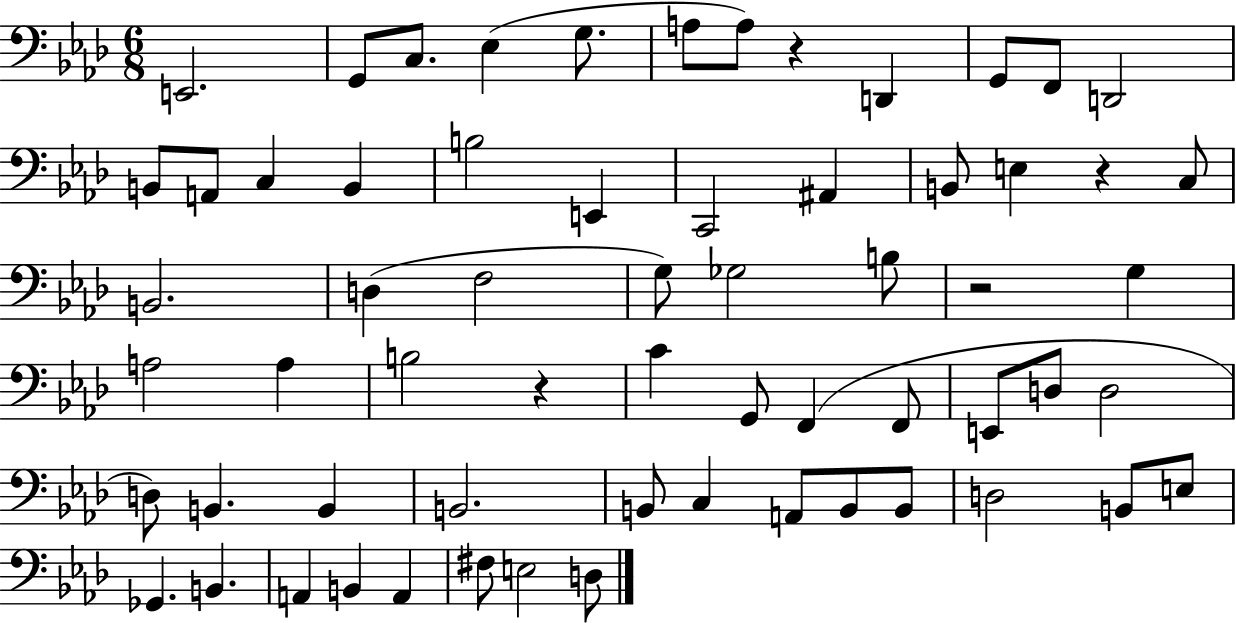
X:1
T:
M:6/8
L:1/8
K:Ab clef=bass
=E,,6 | G,, C,3/2 (E,2 G,3/2 | =A, =A,) z2 =D,,2 | G,, F,, =D,,4 |
=B,, =A,, C,2 =B,,2 | =B,4 =E,,2 | C,,4 ^A,,2 | =B,, =E,2 z2 C, |
=B,,6 | (=D,2 F,4 | G,) _G,4 =B, | z4 G,2 |
=A,4 =A,2 | =B,4 z2 | C2 G,, (F,,2 F,, | =E,, =D, =D,4 |
=D,) =B,,3 =B,,2 | =B,,6 | =B,, C,2 =A,, =B,, =B,, | =D,4 =B,, =E, |
_G,,3 =B,,3 | =A,,2 =B,,2 =A,,2 | ^F, =E,4 =D, |]